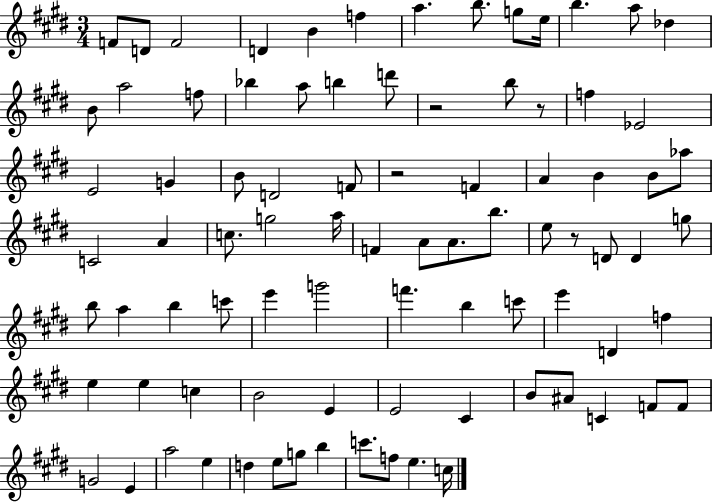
{
  \clef treble
  \numericTimeSignature
  \time 3/4
  \key e \major
  f'8 d'8 f'2 | d'4 b'4 f''4 | a''4. b''8. g''8 e''16 | b''4. a''8 des''4 | \break b'8 a''2 f''8 | bes''4 a''8 b''4 d'''8 | r2 b''8 r8 | f''4 ees'2 | \break e'2 g'4 | b'8 d'2 f'8 | r2 f'4 | a'4 b'4 b'8 aes''8 | \break c'2 a'4 | c''8. g''2 a''16 | f'4 a'8 a'8. b''8. | e''8 r8 d'8 d'4 g''8 | \break b''8 a''4 b''4 c'''8 | e'''4 g'''2 | f'''4. b''4 c'''8 | e'''4 d'4 f''4 | \break e''4 e''4 c''4 | b'2 e'4 | e'2 cis'4 | b'8 ais'8 c'4 f'8 f'8 | \break g'2 e'4 | a''2 e''4 | d''4 e''8 g''8 b''4 | c'''8. f''8 e''4. c''16 | \break \bar "|."
}